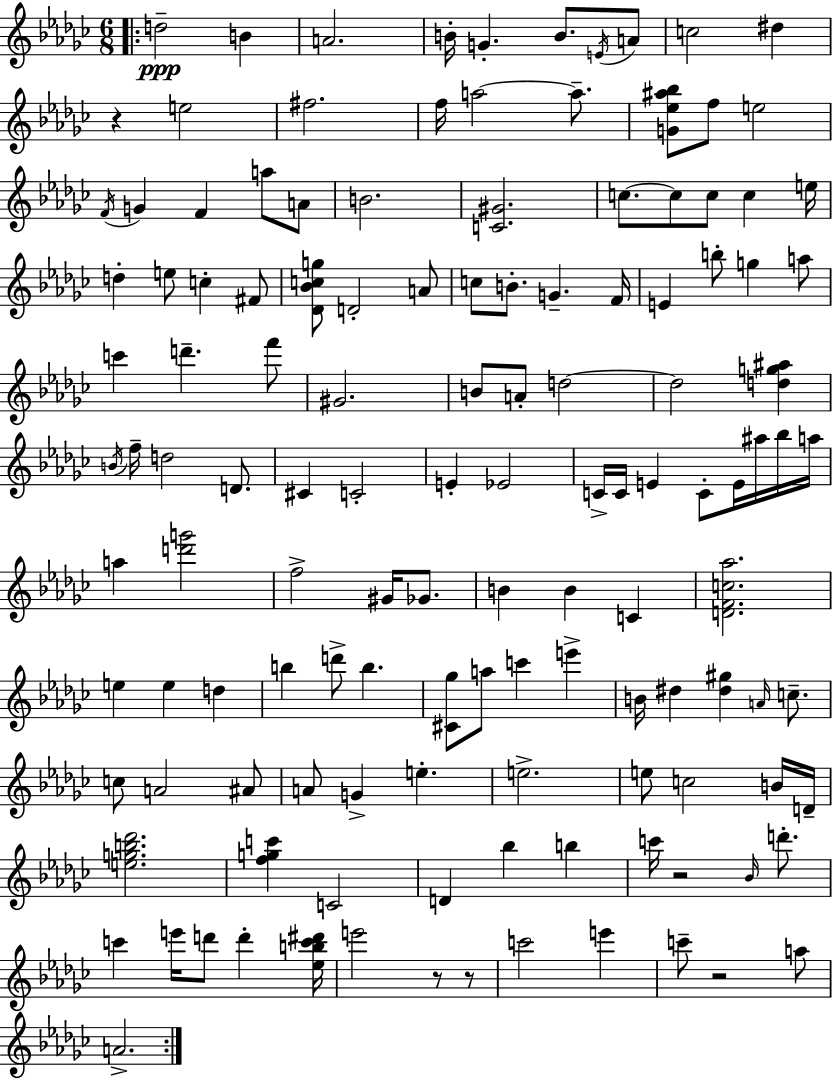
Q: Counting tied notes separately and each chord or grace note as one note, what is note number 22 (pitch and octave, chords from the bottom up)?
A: A5